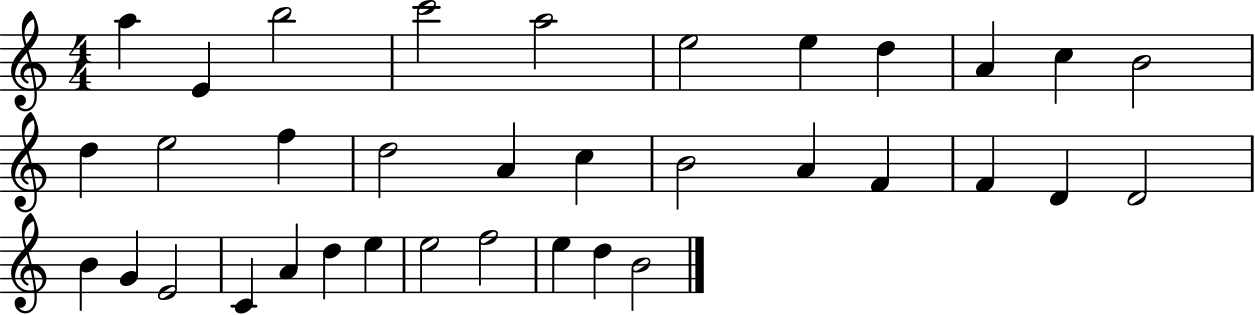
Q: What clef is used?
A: treble